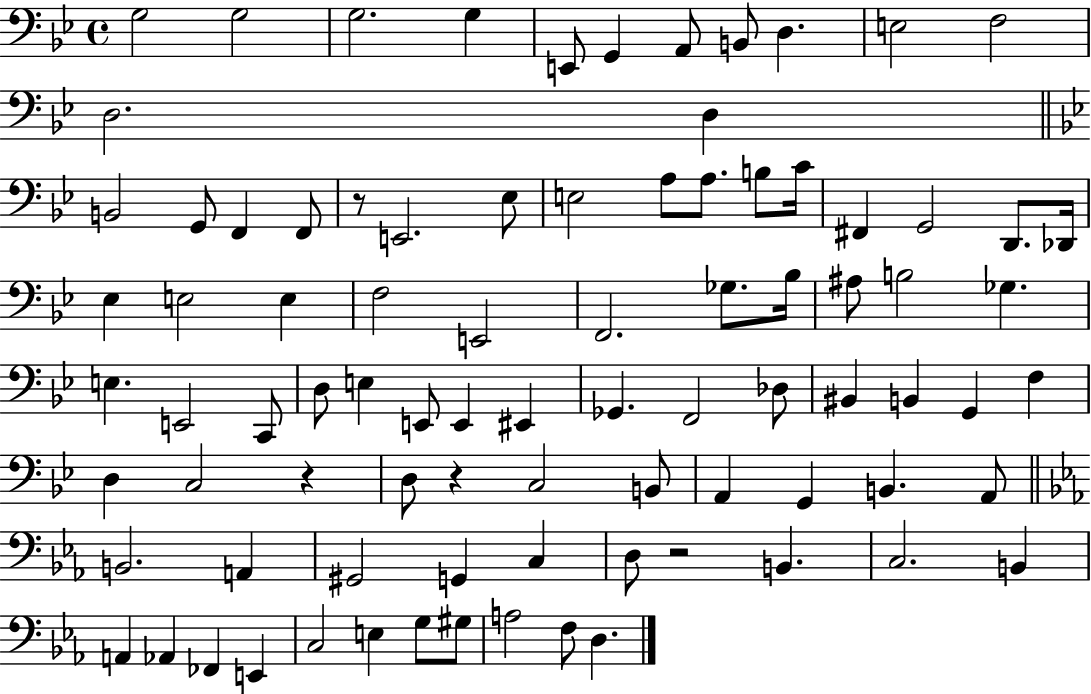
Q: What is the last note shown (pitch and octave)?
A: D3